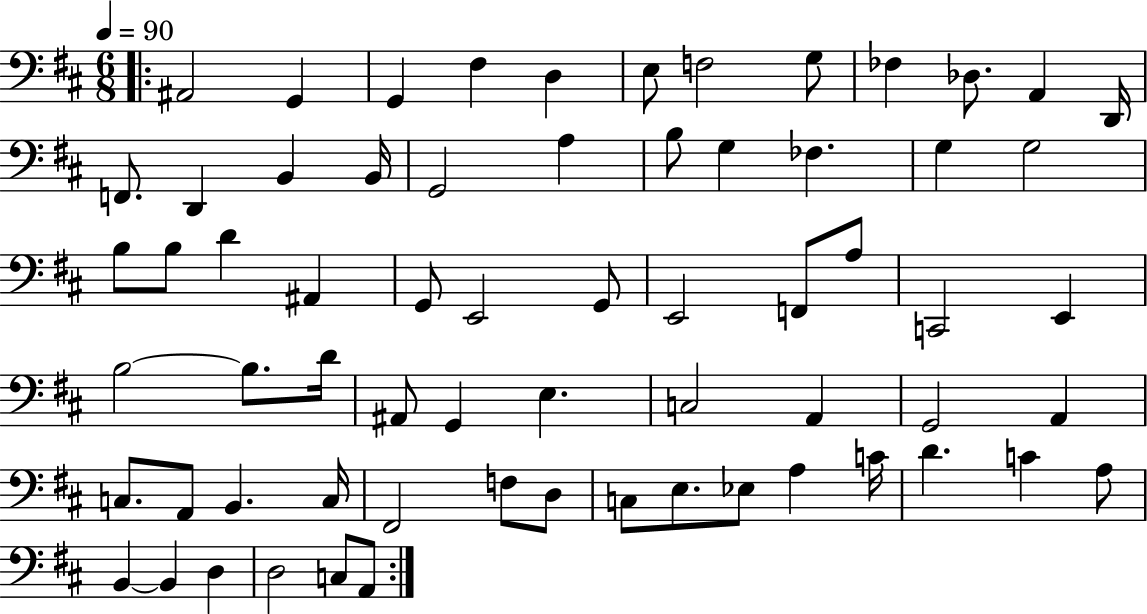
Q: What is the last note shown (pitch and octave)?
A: A2